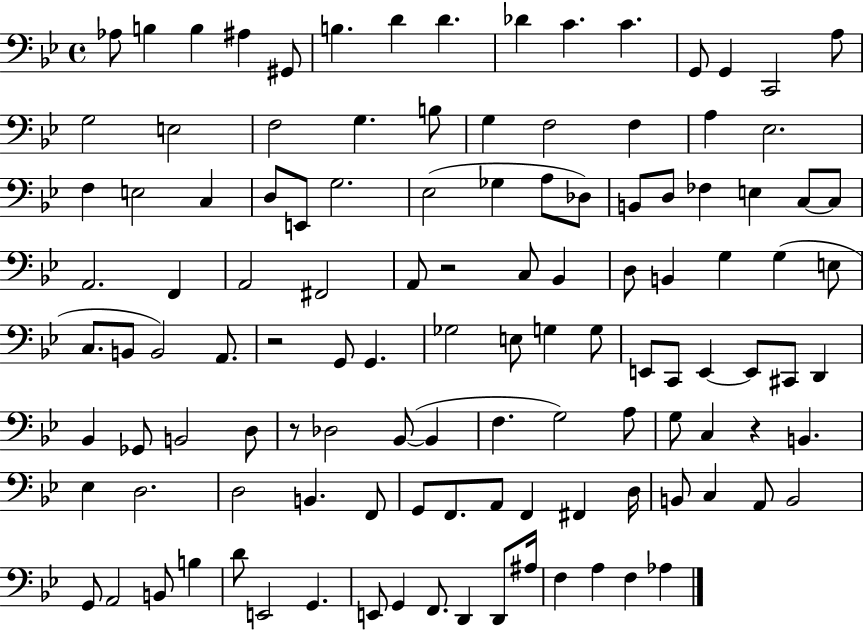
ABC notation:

X:1
T:
M:C
L:1/8
K:Bb clef=bass
_A, =B,2 =B,2 ^A,2 ^G,, | =B,3 D2 D3 | _D2 C3 C3 | G,, G,,2 C,,4 A, |
G,4 =E,4 | F,4 G,3 =B, | G,2 F,4 F,2 | A,2 E,6 |
F,2 =E,4 C,2 | D, =E,, G,6 | (E,4 _G,2 A, _D,) | =B,, D, _F,2 =E,2 C,- C, |
A,,6 F,,2 | A,,4 ^F,,4 | A,, z4 C, B,,2 | D, =B,,2 G,2 (G,2 =E, |
C,3/2 =B,, =B,,4) A,,3/2 | z4 G,, G,,3 | _G,4 =E, =G,2 =G, | =E,, C,, =E,,2- =E,, ^C,, D,,2 |
B,,2 _G,, =B,,4 D, | z _D,4 (B,,- B,,2 | F,3 G,4) A, | G, C,2 z2 =B,,3 |
E,2 D,6 | D,4 =B,,3 F,, | G,, F,,3/2 A,, F,,2 ^F,,2 D,/2 | =B,, C,2 A,, =B,,4 |
G,, A,,4 =B,, =B,2 | D =E,,4 G,,3 | =E,, G,,2 F,,3/2 D,,2 D,, ^A,/2 | F,2 A,2 F,2 _A,2 |]